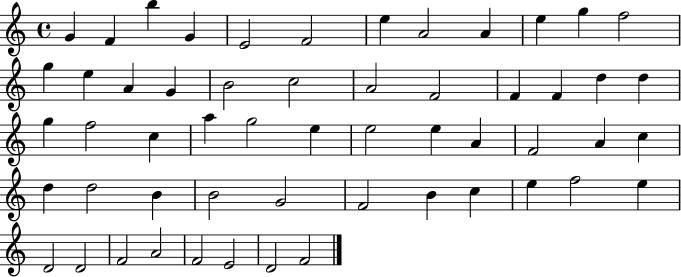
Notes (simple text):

G4/q F4/q B5/q G4/q E4/h F4/h E5/q A4/h A4/q E5/q G5/q F5/h G5/q E5/q A4/q G4/q B4/h C5/h A4/h F4/h F4/q F4/q D5/q D5/q G5/q F5/h C5/q A5/q G5/h E5/q E5/h E5/q A4/q F4/h A4/q C5/q D5/q D5/h B4/q B4/h G4/h F4/h B4/q C5/q E5/q F5/h E5/q D4/h D4/h F4/h A4/h F4/h E4/h D4/h F4/h